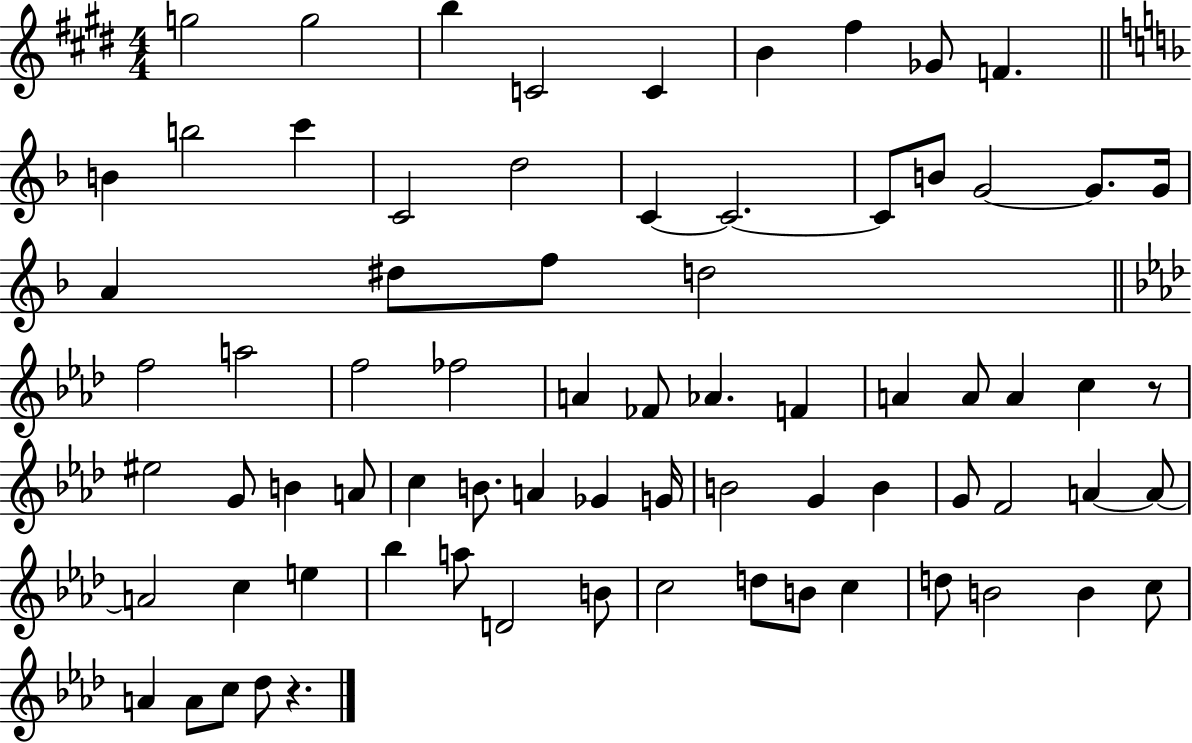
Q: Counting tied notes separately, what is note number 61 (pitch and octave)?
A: C5